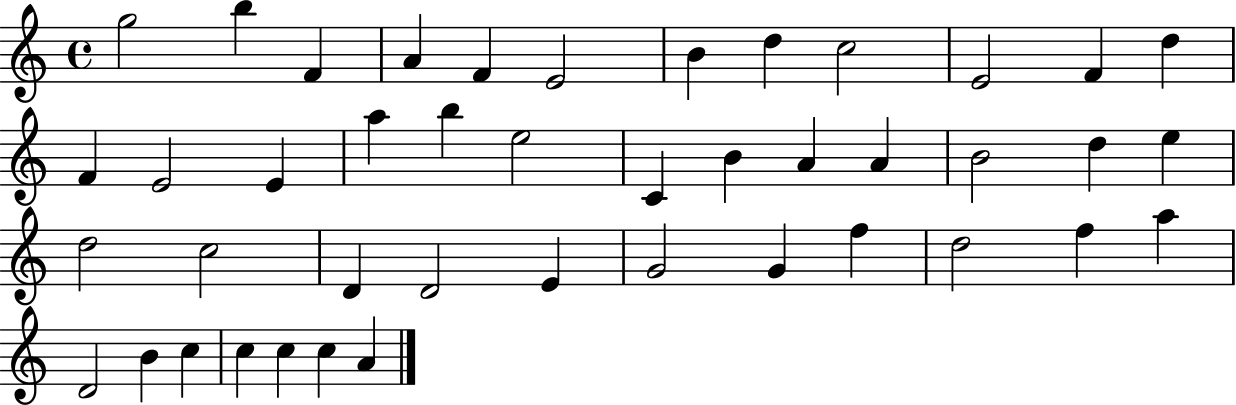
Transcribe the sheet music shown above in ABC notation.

X:1
T:
M:C
L:1/8
K:C
g4 b2 F2 | A2 F2 E4 | B2 d2 c4 | E4 F2 d2 |
F2 E4 E2 | a2 b2 e4 | C2 B2 A2 A2 | B4 d2 e2 |
d4 c4 | D2 D4 E2 | G4 G2 f2 | d4 f2 a2 |
D4 B2 c2 | c2 c2 c2 A2 |]